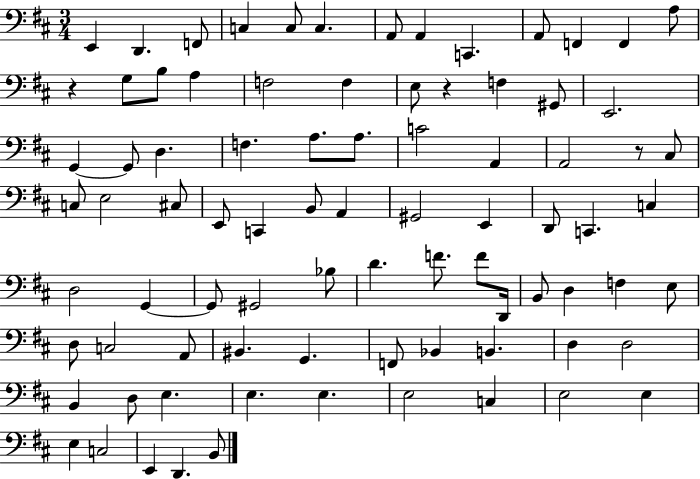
E2/q D2/q. F2/e C3/q C3/e C3/q. A2/e A2/q C2/q. A2/e F2/q F2/q A3/e R/q G3/e B3/e A3/q F3/h F3/q E3/e R/q F3/q G#2/e E2/h. G2/q G2/e D3/q. F3/q. A3/e. A3/e. C4/h A2/q A2/h R/e C#3/e C3/e E3/h C#3/e E2/e C2/q B2/e A2/q G#2/h E2/q D2/e C2/q. C3/q D3/h G2/q G2/e G#2/h Bb3/e D4/q. F4/e. F4/e D2/s B2/e D3/q F3/q E3/e D3/e C3/h A2/e B#2/q. G2/q. F2/e Bb2/q B2/q. D3/q D3/h B2/q D3/e E3/q. E3/q. E3/q. E3/h C3/q E3/h E3/q E3/q C3/h E2/q D2/q. B2/e